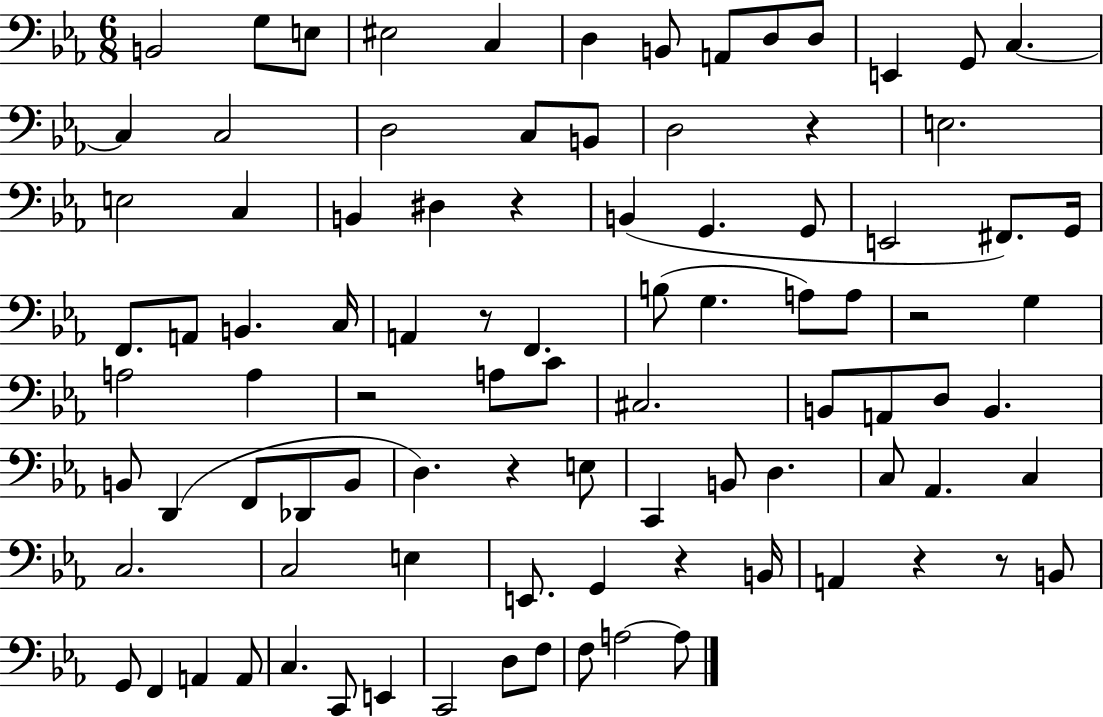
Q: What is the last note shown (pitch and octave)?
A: A3